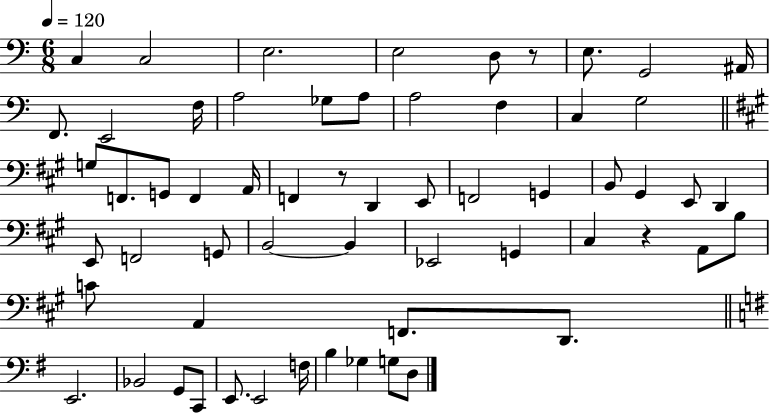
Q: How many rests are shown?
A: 3